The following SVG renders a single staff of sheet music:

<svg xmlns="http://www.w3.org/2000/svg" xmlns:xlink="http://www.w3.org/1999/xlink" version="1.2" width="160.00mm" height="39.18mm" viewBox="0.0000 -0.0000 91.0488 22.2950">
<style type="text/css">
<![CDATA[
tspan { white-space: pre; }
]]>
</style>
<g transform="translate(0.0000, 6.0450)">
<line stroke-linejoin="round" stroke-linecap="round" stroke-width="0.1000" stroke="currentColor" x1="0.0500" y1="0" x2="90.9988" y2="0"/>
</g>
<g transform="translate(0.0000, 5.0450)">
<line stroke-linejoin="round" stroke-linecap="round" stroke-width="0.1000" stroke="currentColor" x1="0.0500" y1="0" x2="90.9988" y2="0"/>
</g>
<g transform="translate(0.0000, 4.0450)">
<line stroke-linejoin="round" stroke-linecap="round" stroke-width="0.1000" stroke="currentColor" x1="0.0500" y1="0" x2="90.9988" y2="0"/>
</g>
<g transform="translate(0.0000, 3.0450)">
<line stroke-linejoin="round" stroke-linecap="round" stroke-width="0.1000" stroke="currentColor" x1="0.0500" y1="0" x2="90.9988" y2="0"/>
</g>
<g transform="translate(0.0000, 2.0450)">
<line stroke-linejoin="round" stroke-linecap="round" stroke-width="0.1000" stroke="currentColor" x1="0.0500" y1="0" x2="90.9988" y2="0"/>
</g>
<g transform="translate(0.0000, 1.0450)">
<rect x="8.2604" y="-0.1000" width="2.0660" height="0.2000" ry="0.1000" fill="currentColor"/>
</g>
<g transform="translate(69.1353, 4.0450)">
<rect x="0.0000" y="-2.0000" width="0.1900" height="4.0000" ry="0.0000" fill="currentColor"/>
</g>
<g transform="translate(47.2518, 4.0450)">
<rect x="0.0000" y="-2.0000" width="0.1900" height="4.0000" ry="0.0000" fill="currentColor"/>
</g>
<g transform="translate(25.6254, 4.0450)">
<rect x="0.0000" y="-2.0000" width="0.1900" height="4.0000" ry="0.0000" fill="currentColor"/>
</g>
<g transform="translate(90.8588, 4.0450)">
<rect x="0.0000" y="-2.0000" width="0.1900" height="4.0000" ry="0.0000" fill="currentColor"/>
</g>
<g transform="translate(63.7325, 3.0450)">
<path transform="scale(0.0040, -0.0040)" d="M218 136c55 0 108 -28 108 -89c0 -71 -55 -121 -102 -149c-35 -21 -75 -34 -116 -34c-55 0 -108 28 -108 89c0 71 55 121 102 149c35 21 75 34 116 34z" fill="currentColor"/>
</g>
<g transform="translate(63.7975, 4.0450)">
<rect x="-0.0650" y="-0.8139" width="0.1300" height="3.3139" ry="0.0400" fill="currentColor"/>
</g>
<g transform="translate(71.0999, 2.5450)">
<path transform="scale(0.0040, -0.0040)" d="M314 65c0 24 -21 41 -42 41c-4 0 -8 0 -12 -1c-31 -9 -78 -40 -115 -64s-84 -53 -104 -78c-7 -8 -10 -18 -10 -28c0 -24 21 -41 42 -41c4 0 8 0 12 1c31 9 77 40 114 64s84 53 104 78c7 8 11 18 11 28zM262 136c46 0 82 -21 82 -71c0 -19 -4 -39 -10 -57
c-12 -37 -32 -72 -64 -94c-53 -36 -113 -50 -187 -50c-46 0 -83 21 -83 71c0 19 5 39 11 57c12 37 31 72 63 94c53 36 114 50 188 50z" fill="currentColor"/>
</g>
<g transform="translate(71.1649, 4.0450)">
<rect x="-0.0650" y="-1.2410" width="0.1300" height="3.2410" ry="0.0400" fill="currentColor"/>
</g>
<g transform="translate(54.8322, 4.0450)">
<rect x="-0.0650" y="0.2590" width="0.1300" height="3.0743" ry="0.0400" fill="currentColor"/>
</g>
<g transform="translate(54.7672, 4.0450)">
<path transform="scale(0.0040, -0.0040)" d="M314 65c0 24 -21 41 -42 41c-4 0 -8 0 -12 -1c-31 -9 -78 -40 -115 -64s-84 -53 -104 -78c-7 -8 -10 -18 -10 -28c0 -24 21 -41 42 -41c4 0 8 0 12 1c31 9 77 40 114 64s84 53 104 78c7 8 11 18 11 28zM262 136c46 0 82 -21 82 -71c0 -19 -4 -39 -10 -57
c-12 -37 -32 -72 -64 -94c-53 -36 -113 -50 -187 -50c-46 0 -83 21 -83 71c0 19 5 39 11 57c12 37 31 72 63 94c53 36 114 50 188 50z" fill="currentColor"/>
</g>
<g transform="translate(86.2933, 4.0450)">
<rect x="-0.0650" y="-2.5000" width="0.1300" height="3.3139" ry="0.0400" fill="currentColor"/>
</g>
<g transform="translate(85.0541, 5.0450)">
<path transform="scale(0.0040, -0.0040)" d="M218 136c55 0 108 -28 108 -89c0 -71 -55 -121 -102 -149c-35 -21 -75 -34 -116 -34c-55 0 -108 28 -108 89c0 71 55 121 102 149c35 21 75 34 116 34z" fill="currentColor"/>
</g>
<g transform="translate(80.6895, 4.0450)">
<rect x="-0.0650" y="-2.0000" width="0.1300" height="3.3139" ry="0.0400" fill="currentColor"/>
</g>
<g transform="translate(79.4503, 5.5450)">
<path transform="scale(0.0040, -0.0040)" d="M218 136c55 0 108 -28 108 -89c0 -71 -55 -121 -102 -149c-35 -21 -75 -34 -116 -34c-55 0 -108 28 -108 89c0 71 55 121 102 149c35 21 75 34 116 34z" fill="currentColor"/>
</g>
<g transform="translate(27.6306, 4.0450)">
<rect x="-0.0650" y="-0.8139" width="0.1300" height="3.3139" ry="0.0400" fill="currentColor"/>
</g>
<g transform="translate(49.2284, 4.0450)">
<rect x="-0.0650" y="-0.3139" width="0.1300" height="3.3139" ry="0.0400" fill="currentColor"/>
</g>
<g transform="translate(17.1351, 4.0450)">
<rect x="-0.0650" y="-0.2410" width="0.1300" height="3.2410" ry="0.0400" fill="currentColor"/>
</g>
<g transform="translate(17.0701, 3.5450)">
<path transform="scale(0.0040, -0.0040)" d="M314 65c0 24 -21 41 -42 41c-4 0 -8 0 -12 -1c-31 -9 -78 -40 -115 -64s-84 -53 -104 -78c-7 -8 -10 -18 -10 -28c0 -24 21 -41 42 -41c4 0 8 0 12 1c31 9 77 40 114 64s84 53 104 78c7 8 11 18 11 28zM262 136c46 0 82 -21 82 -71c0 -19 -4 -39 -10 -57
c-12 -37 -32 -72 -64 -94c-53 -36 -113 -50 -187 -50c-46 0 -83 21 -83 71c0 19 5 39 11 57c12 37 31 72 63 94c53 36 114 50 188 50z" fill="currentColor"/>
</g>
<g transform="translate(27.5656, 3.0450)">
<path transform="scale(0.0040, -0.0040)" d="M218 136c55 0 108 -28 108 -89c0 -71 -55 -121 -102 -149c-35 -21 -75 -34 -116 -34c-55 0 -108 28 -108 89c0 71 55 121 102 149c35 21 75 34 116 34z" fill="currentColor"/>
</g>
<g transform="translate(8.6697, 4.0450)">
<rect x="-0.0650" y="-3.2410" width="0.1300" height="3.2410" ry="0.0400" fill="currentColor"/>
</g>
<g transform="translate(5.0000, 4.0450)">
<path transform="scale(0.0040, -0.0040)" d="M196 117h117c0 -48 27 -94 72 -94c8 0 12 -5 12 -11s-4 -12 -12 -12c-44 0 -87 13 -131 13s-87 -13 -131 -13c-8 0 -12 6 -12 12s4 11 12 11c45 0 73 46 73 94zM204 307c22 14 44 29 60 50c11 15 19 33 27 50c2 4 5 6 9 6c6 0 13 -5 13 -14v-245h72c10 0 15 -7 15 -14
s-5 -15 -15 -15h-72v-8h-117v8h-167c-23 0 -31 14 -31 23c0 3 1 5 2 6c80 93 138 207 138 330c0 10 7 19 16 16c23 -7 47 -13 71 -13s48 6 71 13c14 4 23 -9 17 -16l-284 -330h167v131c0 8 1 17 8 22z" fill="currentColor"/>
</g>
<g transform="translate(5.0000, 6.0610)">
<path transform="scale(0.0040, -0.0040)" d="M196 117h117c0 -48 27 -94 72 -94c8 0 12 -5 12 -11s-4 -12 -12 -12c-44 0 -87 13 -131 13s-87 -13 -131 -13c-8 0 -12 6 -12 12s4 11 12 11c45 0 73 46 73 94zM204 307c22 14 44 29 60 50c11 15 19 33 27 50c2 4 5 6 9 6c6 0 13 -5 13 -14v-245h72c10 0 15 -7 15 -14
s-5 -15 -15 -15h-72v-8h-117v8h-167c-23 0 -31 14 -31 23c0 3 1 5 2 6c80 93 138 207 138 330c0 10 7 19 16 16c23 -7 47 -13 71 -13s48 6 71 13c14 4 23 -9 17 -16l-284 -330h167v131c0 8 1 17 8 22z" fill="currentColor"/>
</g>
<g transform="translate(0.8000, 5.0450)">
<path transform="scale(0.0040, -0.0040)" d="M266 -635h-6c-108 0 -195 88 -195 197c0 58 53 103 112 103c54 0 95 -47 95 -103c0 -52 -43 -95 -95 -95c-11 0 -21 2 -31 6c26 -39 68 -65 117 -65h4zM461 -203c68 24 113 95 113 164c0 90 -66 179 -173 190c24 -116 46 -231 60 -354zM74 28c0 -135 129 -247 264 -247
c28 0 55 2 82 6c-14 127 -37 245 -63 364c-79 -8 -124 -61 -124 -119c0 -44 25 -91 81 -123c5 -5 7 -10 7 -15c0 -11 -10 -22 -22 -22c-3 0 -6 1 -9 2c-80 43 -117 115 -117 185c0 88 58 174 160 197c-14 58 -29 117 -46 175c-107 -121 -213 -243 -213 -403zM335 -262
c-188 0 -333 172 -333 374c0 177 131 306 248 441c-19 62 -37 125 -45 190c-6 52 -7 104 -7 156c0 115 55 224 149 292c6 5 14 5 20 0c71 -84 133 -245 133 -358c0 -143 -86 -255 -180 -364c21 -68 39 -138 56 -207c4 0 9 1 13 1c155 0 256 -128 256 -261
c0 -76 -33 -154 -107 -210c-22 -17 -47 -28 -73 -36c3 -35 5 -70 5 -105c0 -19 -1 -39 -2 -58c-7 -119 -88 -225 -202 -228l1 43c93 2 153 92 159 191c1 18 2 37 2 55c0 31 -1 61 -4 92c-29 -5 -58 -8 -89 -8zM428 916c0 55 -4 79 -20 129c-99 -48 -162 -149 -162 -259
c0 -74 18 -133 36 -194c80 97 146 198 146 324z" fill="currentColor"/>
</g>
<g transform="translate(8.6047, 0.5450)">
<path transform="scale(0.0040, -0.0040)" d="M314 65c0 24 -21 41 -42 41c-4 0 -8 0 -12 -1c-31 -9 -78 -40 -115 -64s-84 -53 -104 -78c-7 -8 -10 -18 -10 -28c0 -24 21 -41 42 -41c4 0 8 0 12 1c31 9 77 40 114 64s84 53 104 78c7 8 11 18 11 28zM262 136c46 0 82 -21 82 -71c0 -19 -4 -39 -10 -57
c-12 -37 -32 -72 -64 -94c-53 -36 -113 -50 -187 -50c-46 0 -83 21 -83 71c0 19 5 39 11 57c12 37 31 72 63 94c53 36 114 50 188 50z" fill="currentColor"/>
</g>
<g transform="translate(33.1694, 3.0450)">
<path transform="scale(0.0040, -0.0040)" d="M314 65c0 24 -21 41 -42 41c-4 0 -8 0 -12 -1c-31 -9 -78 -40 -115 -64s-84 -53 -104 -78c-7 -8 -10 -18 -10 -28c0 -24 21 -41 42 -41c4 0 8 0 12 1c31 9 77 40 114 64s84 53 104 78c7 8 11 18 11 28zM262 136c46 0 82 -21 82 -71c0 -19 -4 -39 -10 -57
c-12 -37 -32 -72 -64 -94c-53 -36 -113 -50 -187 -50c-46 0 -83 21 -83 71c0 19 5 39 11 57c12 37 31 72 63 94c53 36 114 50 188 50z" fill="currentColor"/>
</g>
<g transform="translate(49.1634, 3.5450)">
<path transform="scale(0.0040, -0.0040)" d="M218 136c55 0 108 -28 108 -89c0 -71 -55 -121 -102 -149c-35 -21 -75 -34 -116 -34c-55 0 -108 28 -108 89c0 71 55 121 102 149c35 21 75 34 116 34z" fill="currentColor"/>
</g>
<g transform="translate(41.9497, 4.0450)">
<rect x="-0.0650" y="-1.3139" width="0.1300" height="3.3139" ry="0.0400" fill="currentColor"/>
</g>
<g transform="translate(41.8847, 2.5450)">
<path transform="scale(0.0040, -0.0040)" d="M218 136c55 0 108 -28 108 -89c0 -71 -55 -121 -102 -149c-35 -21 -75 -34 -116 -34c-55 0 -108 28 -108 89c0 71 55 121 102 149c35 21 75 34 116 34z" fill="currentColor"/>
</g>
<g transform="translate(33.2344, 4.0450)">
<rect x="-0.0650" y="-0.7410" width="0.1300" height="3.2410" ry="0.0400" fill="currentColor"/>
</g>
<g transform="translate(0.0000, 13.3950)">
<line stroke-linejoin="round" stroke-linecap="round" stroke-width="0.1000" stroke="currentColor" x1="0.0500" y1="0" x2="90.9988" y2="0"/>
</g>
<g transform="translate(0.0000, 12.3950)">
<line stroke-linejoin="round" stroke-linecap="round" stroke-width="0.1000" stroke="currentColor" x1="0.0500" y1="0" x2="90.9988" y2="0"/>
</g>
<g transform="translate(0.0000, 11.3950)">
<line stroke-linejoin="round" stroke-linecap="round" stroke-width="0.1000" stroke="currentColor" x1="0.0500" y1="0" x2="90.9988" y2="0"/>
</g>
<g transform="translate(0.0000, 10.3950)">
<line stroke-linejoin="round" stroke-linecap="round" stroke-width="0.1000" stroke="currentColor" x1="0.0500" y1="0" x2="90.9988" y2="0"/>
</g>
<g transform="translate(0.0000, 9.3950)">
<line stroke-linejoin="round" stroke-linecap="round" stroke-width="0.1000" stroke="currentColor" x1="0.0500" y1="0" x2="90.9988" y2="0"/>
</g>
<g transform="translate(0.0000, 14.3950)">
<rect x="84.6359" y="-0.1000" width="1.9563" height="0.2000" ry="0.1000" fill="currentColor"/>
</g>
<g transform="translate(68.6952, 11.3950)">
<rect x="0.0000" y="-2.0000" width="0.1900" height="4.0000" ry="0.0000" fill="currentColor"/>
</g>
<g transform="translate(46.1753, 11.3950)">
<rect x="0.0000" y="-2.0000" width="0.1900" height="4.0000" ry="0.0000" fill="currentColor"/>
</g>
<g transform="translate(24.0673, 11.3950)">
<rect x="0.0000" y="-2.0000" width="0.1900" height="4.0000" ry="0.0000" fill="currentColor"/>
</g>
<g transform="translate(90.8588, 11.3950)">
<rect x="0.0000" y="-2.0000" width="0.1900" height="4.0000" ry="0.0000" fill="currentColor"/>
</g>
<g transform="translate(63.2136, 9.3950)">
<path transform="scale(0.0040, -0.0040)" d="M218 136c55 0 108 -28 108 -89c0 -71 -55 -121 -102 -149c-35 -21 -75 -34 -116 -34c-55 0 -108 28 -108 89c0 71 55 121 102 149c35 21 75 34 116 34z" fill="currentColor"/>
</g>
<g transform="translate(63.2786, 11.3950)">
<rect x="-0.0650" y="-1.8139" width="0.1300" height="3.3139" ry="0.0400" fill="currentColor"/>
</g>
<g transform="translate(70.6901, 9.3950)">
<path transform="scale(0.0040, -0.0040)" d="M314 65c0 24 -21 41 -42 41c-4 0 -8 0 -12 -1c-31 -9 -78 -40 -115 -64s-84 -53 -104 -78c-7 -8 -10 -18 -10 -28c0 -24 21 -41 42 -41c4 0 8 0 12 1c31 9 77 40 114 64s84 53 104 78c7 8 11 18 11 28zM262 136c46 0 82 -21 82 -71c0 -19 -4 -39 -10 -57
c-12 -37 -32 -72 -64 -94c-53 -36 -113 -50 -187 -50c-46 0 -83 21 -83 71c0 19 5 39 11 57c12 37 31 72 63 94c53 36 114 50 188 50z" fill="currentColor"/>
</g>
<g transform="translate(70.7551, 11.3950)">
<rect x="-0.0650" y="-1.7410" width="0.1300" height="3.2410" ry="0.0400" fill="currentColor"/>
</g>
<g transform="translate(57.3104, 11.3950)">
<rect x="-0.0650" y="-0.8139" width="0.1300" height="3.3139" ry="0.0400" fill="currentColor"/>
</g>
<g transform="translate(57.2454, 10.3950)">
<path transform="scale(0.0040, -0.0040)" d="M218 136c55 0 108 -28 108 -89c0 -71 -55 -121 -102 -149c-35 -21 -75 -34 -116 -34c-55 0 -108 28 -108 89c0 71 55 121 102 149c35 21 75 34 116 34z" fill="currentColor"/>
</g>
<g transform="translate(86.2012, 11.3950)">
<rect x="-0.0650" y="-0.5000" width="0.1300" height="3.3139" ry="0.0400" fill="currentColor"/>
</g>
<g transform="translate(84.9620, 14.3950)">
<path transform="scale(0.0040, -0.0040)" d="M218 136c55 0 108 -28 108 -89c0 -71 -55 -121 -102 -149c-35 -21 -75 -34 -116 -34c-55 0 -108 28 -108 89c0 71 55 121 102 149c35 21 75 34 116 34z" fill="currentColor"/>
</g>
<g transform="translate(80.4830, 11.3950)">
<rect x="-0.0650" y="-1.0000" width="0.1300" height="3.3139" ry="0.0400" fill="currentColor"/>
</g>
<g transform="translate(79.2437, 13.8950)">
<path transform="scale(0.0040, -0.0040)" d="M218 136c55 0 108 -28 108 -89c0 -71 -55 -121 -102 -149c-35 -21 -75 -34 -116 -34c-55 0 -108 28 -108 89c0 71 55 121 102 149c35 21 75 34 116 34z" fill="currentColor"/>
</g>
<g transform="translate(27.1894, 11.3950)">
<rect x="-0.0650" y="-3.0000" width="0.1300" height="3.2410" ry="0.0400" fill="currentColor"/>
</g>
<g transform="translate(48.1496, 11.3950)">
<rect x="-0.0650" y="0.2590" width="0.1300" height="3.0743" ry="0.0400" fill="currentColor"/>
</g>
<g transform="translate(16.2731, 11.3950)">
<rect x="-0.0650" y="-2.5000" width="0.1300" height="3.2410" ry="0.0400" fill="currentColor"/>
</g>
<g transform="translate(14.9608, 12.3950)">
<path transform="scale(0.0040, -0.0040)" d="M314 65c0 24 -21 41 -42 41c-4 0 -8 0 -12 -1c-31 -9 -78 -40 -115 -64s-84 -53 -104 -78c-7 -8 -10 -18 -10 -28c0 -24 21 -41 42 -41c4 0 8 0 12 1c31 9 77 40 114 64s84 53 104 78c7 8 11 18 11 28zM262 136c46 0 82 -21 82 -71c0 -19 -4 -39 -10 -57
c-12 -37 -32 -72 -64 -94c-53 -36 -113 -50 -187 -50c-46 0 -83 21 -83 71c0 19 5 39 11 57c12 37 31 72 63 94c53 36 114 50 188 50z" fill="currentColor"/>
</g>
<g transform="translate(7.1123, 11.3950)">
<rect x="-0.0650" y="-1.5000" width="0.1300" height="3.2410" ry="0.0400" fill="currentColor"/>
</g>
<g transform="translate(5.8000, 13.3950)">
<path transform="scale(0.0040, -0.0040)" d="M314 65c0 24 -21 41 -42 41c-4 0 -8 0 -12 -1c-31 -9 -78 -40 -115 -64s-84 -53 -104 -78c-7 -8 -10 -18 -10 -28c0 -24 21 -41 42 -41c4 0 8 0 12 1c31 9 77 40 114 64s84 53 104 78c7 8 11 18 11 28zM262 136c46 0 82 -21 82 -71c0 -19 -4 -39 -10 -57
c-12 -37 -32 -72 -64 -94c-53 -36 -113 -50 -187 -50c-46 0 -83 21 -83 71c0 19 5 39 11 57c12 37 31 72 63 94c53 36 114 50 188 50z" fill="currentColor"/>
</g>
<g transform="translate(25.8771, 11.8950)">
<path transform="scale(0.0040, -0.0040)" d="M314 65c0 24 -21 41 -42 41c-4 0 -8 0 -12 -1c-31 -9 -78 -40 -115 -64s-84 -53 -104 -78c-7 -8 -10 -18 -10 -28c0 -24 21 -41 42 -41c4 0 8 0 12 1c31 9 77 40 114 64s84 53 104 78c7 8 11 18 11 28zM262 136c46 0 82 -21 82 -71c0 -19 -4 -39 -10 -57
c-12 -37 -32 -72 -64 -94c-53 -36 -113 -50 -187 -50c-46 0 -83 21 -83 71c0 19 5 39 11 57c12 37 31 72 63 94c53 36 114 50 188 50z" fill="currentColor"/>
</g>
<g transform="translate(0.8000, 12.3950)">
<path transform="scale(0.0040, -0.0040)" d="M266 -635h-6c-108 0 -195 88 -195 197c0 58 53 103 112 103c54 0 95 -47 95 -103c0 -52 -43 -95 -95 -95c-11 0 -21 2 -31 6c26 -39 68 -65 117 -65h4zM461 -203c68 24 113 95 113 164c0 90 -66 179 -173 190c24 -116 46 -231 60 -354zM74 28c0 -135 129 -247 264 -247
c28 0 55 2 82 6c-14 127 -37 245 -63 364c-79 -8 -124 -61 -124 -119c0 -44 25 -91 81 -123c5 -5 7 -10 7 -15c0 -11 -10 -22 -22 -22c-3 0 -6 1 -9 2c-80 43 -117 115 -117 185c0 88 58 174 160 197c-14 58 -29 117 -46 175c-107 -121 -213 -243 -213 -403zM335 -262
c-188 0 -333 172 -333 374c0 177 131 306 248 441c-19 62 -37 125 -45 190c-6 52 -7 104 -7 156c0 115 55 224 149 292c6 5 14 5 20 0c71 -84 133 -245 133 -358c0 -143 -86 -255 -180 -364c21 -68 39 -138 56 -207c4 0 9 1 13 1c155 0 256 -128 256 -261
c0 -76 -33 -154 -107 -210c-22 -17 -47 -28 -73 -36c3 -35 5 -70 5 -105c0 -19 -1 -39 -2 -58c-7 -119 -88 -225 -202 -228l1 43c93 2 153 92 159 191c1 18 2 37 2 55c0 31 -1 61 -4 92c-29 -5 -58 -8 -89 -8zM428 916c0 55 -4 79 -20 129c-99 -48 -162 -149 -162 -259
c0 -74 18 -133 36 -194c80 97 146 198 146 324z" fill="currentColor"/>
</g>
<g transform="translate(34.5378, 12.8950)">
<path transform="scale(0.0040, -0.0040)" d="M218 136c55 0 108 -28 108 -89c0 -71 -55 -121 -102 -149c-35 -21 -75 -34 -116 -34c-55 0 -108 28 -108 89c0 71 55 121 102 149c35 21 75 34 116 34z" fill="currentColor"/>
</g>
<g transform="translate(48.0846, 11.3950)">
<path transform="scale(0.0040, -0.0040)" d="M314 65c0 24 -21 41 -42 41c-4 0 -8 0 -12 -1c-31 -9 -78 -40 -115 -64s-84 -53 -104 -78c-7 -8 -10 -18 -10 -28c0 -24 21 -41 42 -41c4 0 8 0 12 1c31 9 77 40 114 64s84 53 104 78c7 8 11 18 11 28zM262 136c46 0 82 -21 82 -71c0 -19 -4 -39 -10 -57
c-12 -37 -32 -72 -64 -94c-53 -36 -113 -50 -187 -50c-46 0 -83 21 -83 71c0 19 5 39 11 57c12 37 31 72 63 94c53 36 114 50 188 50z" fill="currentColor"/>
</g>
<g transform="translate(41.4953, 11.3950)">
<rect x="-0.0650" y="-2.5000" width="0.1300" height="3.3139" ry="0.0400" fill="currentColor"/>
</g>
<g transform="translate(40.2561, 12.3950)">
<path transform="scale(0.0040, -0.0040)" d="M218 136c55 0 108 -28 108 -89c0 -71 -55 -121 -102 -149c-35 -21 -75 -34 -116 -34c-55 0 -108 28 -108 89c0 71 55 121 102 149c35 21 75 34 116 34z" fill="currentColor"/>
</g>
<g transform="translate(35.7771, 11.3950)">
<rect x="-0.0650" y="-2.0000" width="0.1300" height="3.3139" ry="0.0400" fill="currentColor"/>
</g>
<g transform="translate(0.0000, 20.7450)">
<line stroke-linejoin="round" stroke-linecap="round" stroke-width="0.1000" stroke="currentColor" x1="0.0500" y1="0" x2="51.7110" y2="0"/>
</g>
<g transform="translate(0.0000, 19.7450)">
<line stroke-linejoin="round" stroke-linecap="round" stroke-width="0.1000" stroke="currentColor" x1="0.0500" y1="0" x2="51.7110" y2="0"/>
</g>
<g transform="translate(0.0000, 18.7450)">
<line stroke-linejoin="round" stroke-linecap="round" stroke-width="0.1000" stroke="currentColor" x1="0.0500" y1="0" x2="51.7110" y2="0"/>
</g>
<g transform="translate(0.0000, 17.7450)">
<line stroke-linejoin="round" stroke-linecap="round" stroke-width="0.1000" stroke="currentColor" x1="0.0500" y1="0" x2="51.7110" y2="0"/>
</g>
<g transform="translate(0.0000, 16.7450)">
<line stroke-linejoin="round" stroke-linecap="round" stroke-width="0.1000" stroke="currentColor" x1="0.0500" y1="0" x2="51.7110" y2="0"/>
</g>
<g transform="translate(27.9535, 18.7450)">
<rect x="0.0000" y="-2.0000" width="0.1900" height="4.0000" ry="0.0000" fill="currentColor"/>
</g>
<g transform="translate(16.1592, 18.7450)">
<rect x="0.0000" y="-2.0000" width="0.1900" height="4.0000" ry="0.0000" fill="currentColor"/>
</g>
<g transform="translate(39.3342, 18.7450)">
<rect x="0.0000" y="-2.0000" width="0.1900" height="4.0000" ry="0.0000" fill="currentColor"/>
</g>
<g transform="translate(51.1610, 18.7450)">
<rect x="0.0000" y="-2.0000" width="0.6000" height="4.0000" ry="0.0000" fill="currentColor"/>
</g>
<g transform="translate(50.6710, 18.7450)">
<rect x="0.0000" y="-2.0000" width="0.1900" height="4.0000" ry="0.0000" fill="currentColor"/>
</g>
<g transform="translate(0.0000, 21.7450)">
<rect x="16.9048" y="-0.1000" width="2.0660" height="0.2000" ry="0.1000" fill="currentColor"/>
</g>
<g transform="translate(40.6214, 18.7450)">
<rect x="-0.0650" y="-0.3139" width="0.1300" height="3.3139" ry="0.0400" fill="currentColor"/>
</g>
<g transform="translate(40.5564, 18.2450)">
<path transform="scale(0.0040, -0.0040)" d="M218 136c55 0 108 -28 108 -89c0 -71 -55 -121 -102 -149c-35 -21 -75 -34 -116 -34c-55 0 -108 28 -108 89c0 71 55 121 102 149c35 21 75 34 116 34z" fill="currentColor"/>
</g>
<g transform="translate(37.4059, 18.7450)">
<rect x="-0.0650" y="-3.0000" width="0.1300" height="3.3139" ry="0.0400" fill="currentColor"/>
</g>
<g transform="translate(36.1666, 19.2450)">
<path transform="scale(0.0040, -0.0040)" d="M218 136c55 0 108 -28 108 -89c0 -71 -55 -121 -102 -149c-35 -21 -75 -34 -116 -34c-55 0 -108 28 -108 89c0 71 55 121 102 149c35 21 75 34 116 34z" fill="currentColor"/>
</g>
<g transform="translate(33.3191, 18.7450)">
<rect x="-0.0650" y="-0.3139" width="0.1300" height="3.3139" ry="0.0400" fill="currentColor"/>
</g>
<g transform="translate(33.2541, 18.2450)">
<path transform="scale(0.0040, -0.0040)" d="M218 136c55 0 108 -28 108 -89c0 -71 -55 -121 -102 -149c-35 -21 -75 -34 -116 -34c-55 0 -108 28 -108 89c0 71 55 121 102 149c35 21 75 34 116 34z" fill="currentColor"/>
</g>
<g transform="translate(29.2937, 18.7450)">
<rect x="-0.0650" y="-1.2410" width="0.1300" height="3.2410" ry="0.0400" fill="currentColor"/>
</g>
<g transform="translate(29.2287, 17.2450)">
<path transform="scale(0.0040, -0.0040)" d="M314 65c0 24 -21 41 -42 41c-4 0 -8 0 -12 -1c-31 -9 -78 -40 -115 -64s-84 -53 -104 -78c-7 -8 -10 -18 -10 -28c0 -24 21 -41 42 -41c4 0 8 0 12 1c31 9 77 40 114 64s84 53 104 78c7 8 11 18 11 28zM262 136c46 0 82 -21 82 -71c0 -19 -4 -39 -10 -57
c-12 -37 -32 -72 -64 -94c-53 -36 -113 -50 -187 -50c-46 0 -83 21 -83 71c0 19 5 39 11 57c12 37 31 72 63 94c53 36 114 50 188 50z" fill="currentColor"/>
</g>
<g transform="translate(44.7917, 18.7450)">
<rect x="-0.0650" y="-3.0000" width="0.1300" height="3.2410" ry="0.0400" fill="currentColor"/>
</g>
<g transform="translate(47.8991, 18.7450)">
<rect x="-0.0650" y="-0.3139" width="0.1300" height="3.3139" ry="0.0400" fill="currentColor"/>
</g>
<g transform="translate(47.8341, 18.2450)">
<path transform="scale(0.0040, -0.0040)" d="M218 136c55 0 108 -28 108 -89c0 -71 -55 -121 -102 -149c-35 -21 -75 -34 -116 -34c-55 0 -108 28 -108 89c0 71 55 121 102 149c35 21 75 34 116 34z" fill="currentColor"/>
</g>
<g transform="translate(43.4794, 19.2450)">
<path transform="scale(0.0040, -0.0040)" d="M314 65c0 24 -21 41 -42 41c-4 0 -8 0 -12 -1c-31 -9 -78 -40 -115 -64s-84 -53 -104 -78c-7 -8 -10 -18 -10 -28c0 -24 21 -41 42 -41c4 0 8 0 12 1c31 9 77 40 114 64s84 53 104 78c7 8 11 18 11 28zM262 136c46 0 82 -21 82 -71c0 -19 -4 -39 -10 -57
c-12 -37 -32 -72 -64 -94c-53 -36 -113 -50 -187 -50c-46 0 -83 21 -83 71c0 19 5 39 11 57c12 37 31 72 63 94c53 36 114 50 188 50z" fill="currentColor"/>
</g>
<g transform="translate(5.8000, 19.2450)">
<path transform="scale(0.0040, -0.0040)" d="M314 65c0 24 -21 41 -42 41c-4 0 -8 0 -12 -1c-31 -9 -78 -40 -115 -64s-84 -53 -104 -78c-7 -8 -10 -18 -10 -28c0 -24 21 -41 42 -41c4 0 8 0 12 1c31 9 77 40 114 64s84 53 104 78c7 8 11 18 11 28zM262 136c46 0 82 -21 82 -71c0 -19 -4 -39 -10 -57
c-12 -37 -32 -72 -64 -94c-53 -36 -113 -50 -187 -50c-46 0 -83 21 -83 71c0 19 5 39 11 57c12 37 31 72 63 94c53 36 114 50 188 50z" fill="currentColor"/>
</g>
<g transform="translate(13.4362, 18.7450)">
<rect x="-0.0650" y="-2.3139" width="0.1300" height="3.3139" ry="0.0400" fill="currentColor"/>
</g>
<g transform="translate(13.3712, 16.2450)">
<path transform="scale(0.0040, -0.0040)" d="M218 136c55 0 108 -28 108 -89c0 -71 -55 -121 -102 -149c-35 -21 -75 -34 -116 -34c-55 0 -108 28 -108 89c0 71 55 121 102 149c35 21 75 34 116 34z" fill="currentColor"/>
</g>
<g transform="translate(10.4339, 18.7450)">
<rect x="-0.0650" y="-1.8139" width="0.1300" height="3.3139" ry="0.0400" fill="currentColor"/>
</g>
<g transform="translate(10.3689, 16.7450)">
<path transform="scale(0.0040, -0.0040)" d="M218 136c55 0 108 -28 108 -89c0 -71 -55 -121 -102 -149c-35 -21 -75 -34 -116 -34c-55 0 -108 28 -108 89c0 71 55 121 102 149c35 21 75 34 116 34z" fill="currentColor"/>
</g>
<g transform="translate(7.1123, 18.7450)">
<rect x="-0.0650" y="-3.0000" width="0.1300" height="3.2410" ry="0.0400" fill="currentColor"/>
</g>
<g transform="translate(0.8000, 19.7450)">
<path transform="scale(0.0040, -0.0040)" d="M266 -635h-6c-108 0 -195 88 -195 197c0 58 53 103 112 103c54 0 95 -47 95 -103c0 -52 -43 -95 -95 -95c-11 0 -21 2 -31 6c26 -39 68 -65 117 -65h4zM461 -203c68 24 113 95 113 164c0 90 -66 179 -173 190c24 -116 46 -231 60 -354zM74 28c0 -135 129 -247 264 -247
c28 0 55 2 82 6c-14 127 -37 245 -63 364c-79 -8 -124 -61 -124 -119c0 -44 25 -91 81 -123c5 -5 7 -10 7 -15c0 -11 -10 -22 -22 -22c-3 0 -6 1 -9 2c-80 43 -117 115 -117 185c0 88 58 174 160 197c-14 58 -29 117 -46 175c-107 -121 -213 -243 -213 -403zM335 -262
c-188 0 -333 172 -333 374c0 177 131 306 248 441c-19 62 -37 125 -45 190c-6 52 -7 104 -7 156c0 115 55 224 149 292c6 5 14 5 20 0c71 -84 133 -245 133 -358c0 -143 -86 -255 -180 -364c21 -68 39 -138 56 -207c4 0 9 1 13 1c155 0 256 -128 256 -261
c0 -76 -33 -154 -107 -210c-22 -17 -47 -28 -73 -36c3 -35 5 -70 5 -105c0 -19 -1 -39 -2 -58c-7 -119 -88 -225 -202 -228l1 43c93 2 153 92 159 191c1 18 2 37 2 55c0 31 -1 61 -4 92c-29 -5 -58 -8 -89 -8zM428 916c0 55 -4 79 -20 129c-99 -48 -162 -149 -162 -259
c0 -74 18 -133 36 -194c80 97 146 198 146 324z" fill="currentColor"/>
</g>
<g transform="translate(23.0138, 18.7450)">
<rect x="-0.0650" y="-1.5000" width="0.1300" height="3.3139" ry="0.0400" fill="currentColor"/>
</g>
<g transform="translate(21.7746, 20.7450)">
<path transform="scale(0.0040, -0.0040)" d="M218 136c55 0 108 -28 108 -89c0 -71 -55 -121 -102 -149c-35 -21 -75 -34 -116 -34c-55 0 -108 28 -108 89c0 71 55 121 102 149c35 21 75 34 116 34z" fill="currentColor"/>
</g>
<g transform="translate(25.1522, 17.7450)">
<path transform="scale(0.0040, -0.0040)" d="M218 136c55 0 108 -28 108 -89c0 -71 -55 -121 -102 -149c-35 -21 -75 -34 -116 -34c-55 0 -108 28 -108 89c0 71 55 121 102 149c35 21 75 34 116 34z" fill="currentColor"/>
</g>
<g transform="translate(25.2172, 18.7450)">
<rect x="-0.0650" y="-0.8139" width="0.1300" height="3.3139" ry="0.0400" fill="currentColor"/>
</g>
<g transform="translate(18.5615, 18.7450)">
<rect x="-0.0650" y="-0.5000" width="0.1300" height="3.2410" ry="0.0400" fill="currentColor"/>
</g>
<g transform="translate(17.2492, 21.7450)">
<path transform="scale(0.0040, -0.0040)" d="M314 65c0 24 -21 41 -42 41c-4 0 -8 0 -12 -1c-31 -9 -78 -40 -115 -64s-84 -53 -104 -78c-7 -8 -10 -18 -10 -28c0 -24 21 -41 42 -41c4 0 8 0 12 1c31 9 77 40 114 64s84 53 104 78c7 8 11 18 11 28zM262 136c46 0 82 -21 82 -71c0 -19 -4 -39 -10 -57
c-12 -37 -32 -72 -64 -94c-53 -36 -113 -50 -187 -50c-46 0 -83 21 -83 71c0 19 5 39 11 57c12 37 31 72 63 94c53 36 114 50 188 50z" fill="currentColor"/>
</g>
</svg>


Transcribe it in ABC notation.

X:1
T:
M:4/4
L:1/8
K:C
b4 c4 | d2 d4 e2 | c2 B4 d2 | e4 F2 G2 |
E4 G4 | A4 F2 G2 | B4 d2 f2 | f4 D2 C2 |
A4 f2 g2 | C4 E2 d2 | e4 c2 A2 | c2 A4 c2 |]